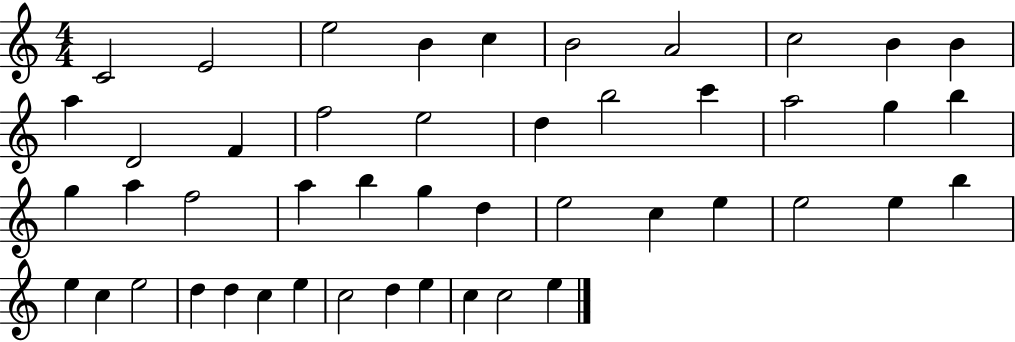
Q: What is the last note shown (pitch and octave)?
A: E5